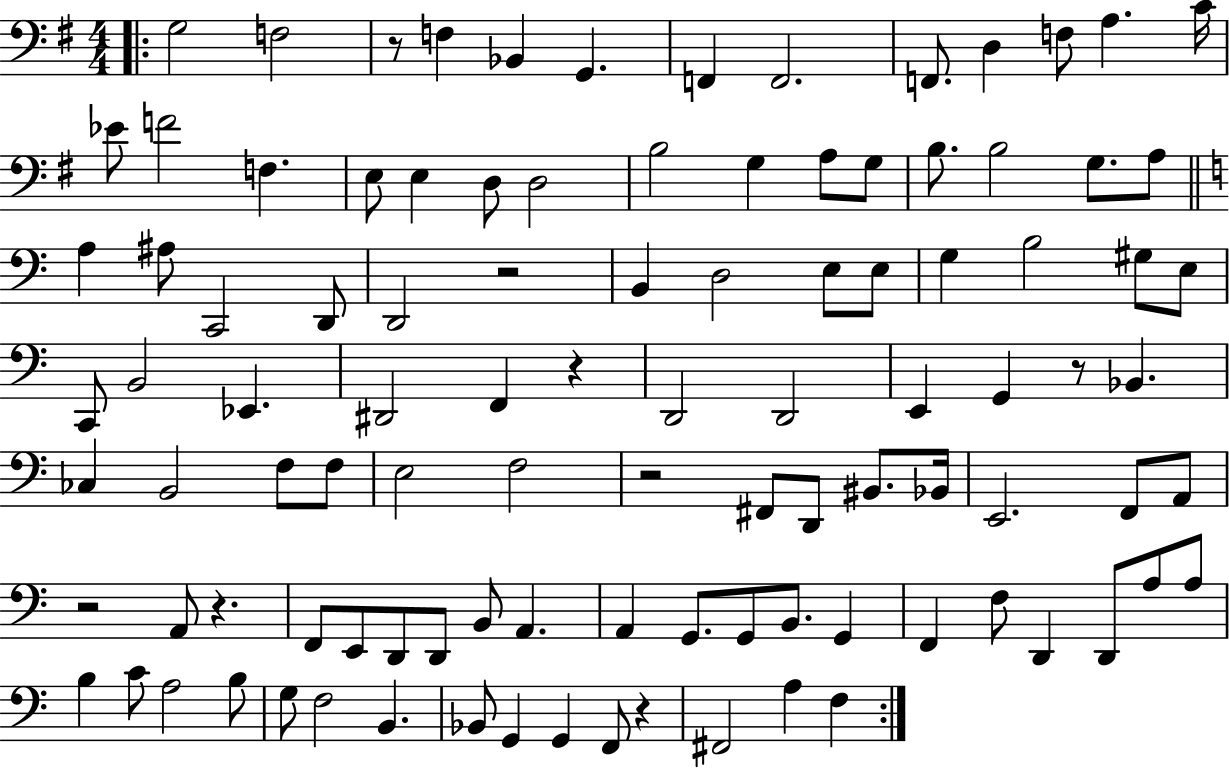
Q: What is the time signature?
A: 4/4